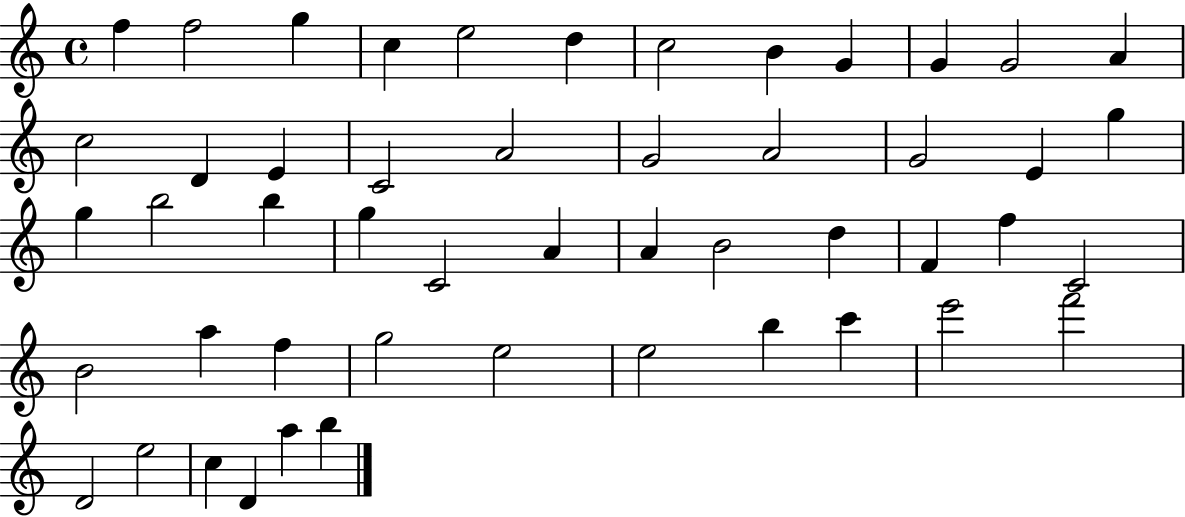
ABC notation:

X:1
T:
M:C
L:1/8
K:C
f2 f4 g2 | c2 e4 d2 | c4 B2 G2 | G2 G4 A2 |
c4 D2 E2 | C4 A4 | G4 A4 | G4 E2 g2 |
g2 b4 b2 | g2 C4 A2 | A2 B4 d2 | F2 f2 C4 |
B4 a2 f2 | g4 e4 | e4 b2 c'2 | e'4 f'4 |
D4 e4 | c2 D2 a2 b2 |]